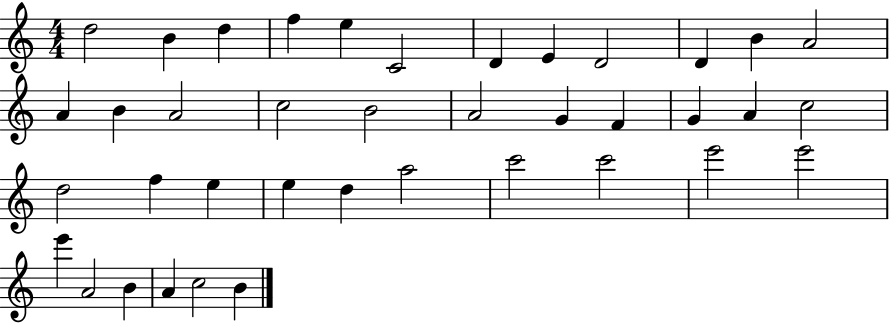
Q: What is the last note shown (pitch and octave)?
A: B4